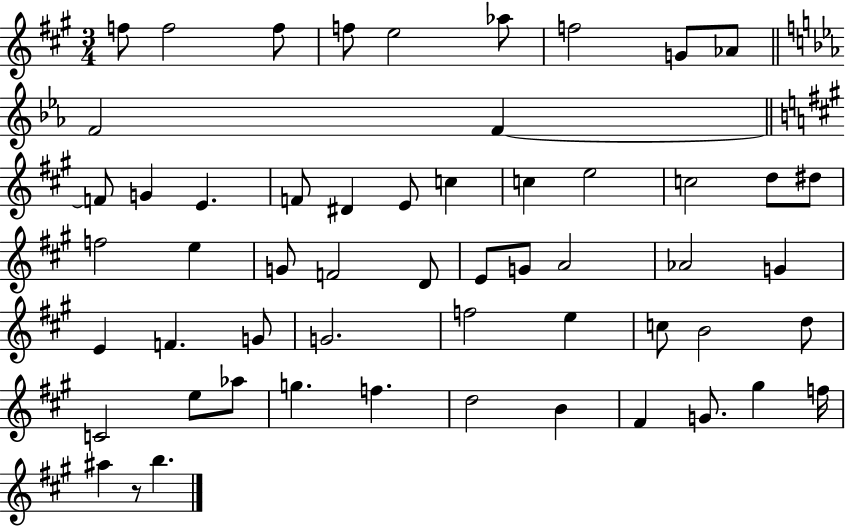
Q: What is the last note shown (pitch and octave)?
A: B5